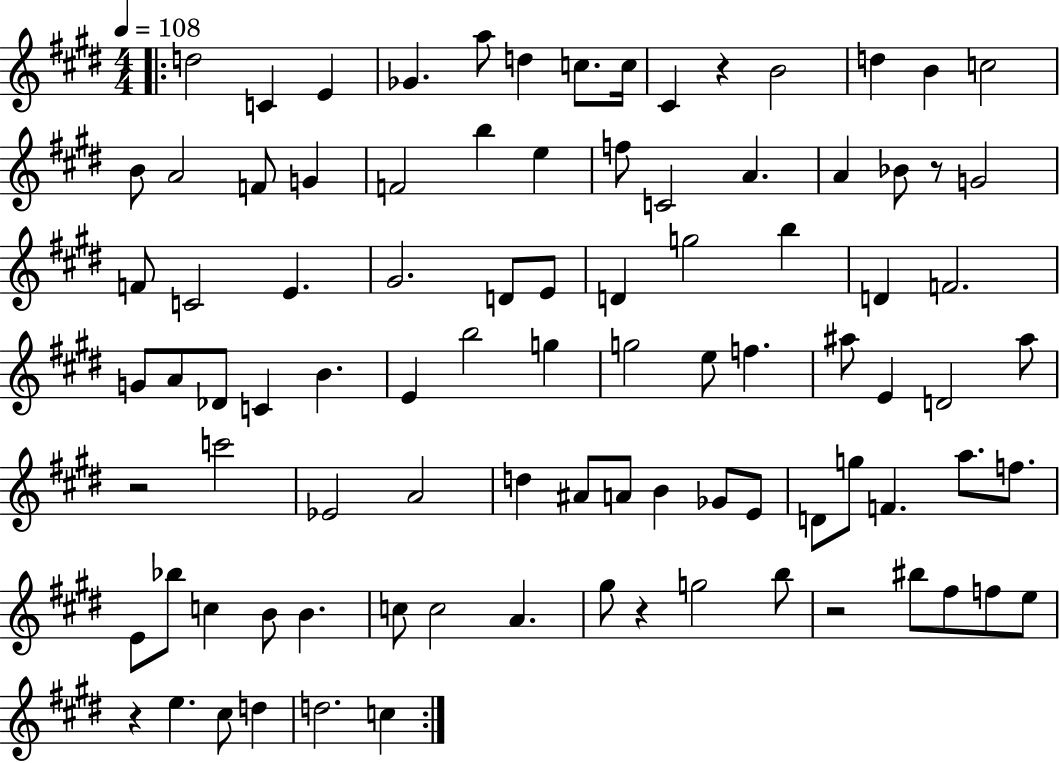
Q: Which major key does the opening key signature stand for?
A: E major